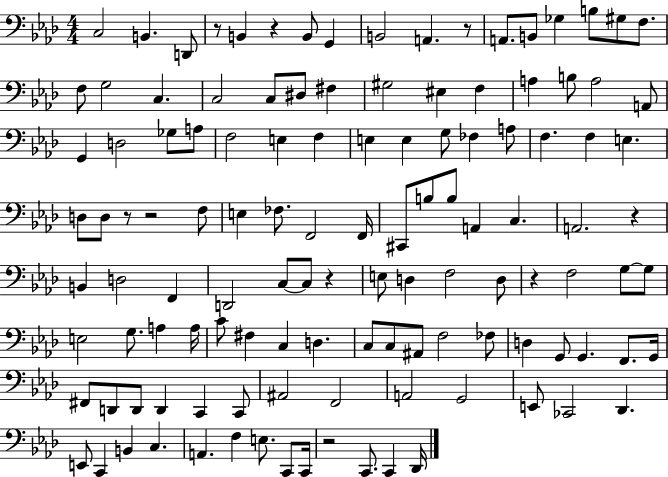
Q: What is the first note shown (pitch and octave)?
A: C3